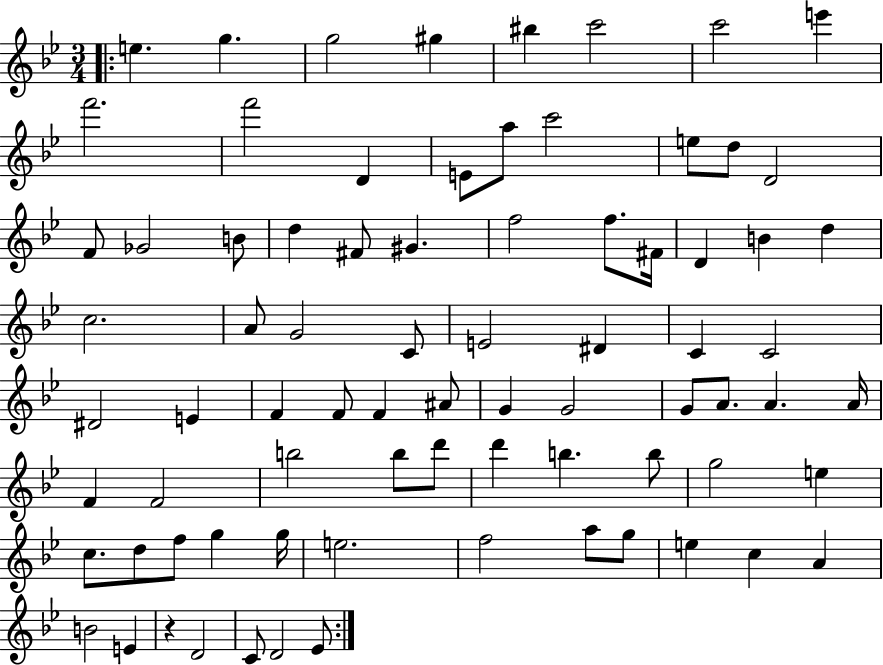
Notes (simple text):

E5/q. G5/q. G5/h G#5/q B#5/q C6/h C6/h E6/q F6/h. F6/h D4/q E4/e A5/e C6/h E5/e D5/e D4/h F4/e Gb4/h B4/e D5/q F#4/e G#4/q. F5/h F5/e. F#4/s D4/q B4/q D5/q C5/h. A4/e G4/h C4/e E4/h D#4/q C4/q C4/h D#4/h E4/q F4/q F4/e F4/q A#4/e G4/q G4/h G4/e A4/e. A4/q. A4/s F4/q F4/h B5/h B5/e D6/e D6/q B5/q. B5/e G5/h E5/q C5/e. D5/e F5/e G5/q G5/s E5/h. F5/h A5/e G5/e E5/q C5/q A4/q B4/h E4/q R/q D4/h C4/e D4/h Eb4/e